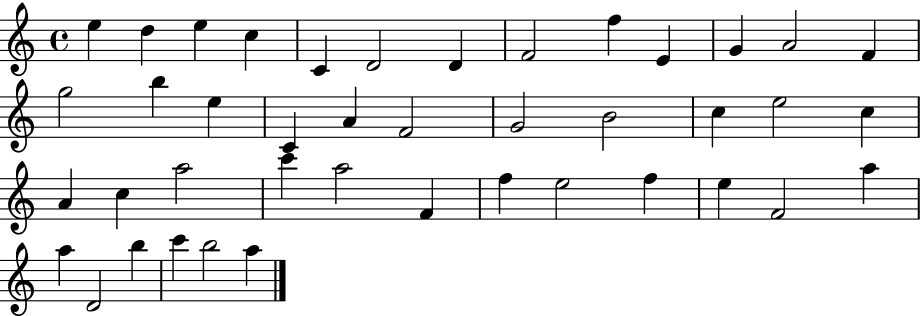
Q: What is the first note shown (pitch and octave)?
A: E5